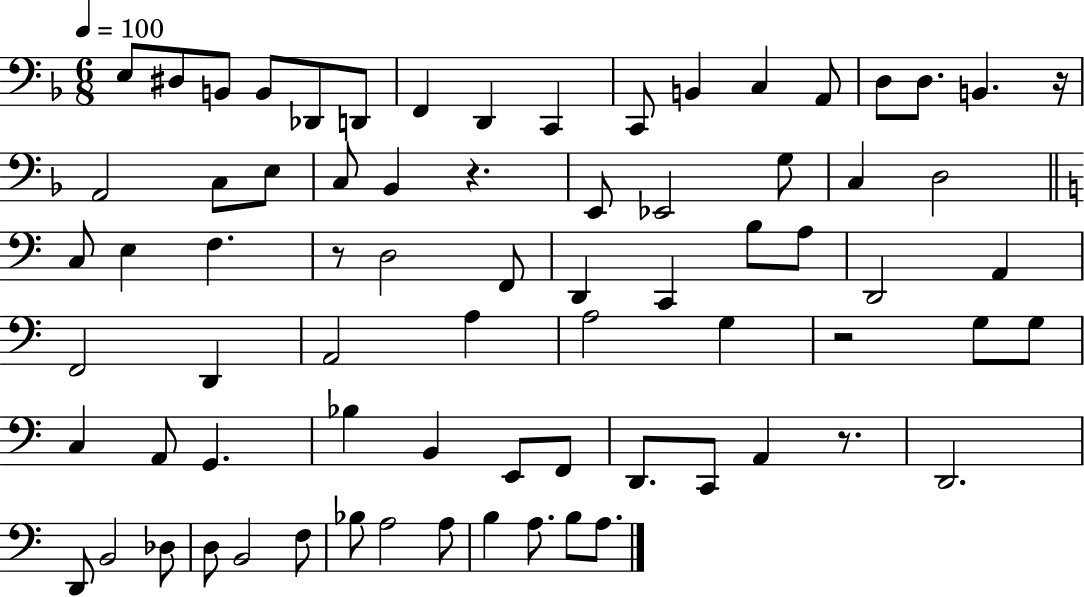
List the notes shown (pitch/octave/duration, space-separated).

E3/e D#3/e B2/e B2/e Db2/e D2/e F2/q D2/q C2/q C2/e B2/q C3/q A2/e D3/e D3/e. B2/q. R/s A2/h C3/e E3/e C3/e Bb2/q R/q. E2/e Eb2/h G3/e C3/q D3/h C3/e E3/q F3/q. R/e D3/h F2/e D2/q C2/q B3/e A3/e D2/h A2/q F2/h D2/q A2/h A3/q A3/h G3/q R/h G3/e G3/e C3/q A2/e G2/q. Bb3/q B2/q E2/e F2/e D2/e. C2/e A2/q R/e. D2/h. D2/e B2/h Db3/e D3/e B2/h F3/e Bb3/e A3/h A3/e B3/q A3/e. B3/e A3/e.